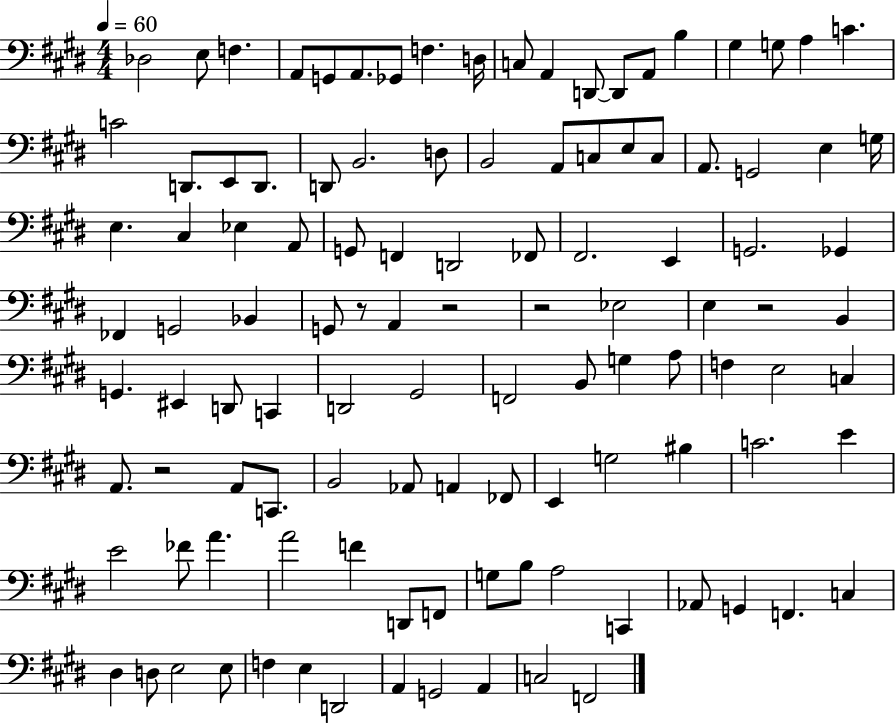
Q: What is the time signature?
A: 4/4